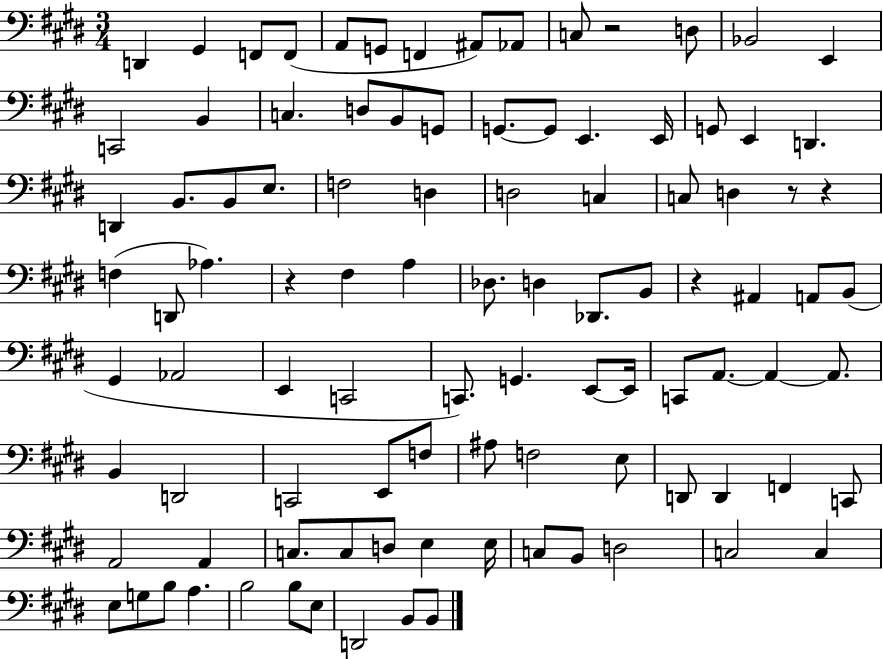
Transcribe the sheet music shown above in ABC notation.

X:1
T:
M:3/4
L:1/8
K:E clef=bass
=D,,2 G,,2 =F,, (=F,, | A,, =G,, =F,,2 ^A,,) _A,, | =C, z4 =D, | _B,,4 E,,2 |
=C,,4 B,,2 | =C,3 =D, B,, =G,, | =G,,3/2- =G,, E,,3 E,,/2 | =G,, E,,2 =D,,3 |
=D,,2 B,,3/2 B,, E,3/2 | =F,4 =D,2 | =D,4 =C,2 | =C, =D,2 z z2 |
(=F,2 =D,, _A,3) | z2 F,2 A,2 | _D,3/2 =D,2 _D,,3/2 B,, | z2 ^A,,2 =A,, (B,, |
G,,2 _A,,4 | E,,2 =C,,4 | =C,,3/2) =G,,3 E,,- E,,/2 | =C,, A,,3/2- A,,2- A,,3/2 |
B,,2 =D,,4 | =C,,4 E,, =F, | ^A, =F,4 E, | =D,, =D,,2 =F,,2 =C,, |
A,,4 A,,2 | =C,3/2 =C, =D, E,2 E,/2 | =C, B,, =D,4 | =C,4 =C,2 |
E, =G, B, A,3 | B,4 B, E, | =D,,4 B,, B,, |]